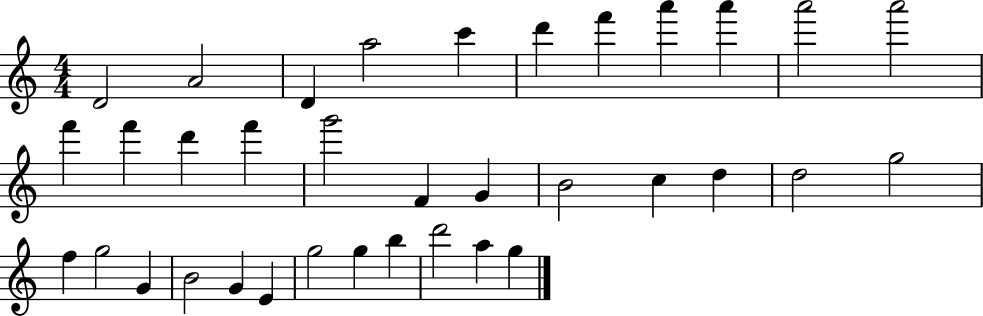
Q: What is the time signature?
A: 4/4